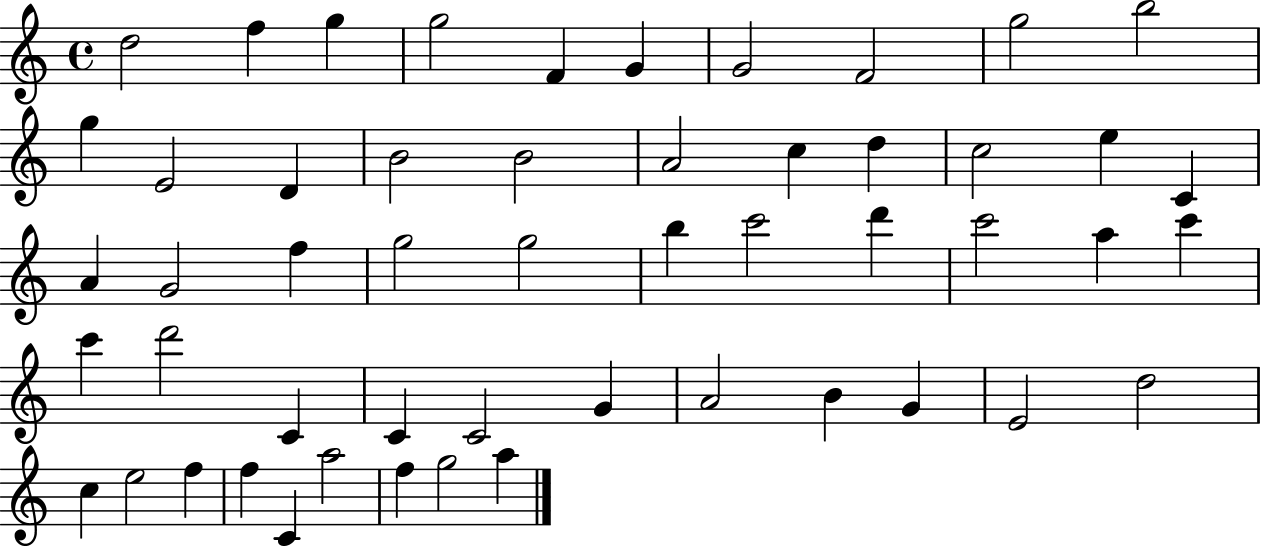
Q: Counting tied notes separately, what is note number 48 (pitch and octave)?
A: C4